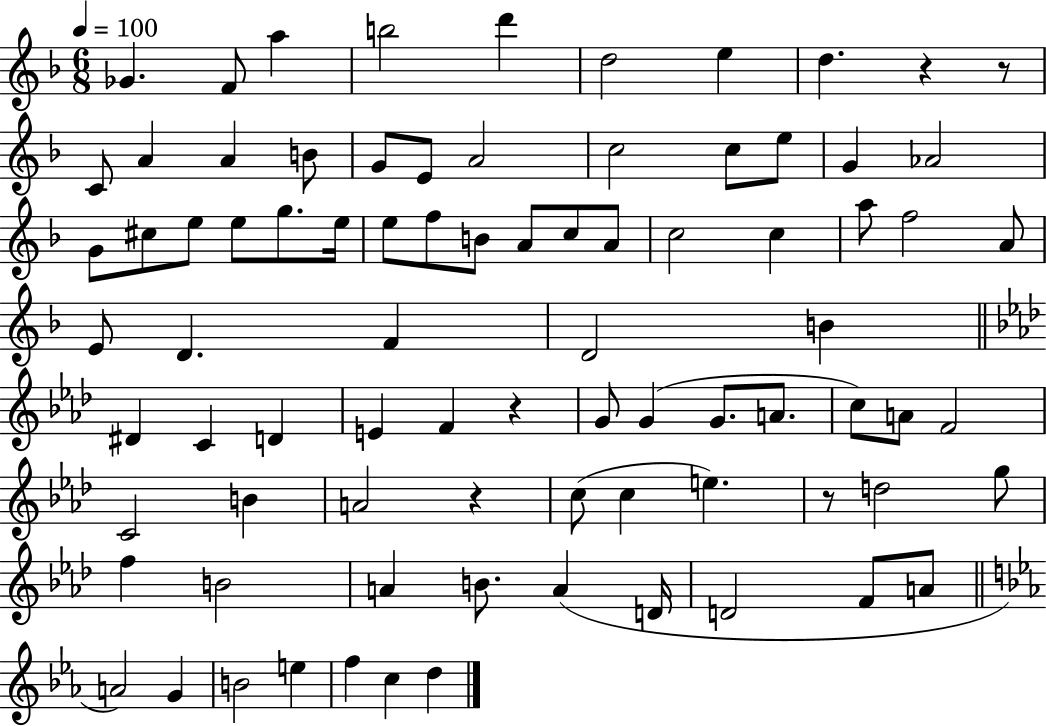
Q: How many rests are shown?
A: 5